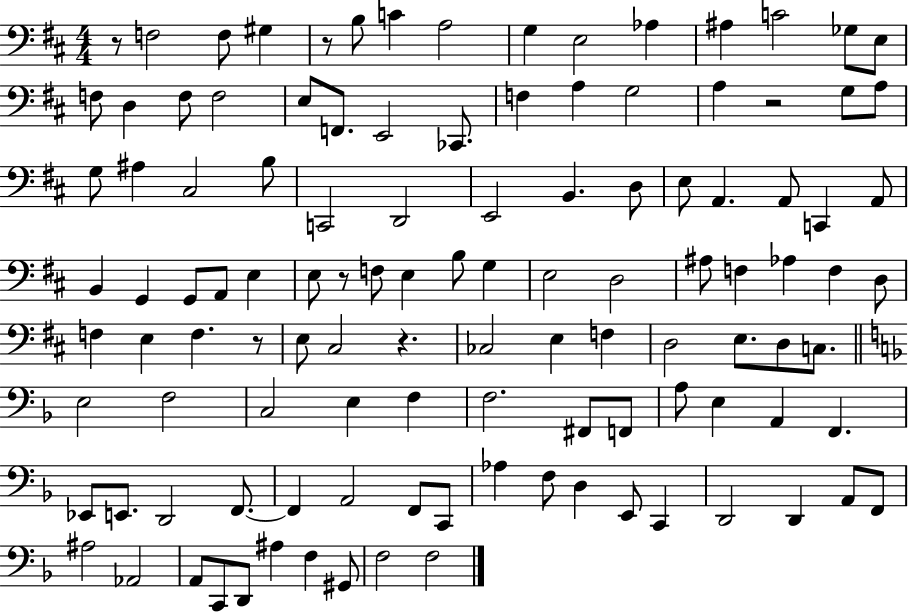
X:1
T:
M:4/4
L:1/8
K:D clef=bass
z =F,4 =F, ^G,2 | z B, =C2 A,4 | G,2 E,4 _A,2 | ^A,2 =C4 _G, E, |
=F, D,2 =F, =F,4 | E, =F,,3/2 E,,4 _C,,3/2 | =F,2 A,2 G,4 | A,2 z4 G, A, |
G, ^A,2 C,4 B, | =C,,4 D,,4 | E,,4 B,,3 D, | E, A,,3 A,, =C,,2 A,, |
B,,2 G,,2 G,, A,, E,2 | E, z =F, E,2 B, G,2 | E,4 D,4 | ^A, =F,2 _A,2 =F,2 D, |
=F,2 E,2 =F,3 z | E, C,4 z3 | _C,4 E,2 =F,2 | D,4 E,3/2 D, =C,3/2 ||
K:Dm clef=bass
E,4 F,4 | C,4 E,2 F,2 | F,6 ^F,, =F,, | A, E,2 A,,2 F,,3 |
_E,, =E,,3/2 D,,4 F,,3/2- | F,,2 A,,4 F,, C,, | _A,2 F, D,2 E,, C,,2 | D,,4 D,,2 A,, F,, |
^A,4 _A,,4 | A,, C,, D,, ^A,2 F,2 ^G,, | F,4 F,4 |]